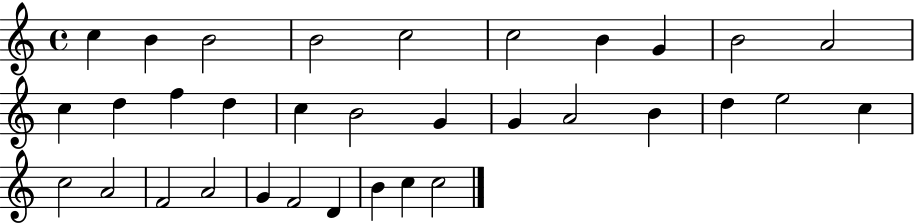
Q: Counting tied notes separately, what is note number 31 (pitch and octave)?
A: B4